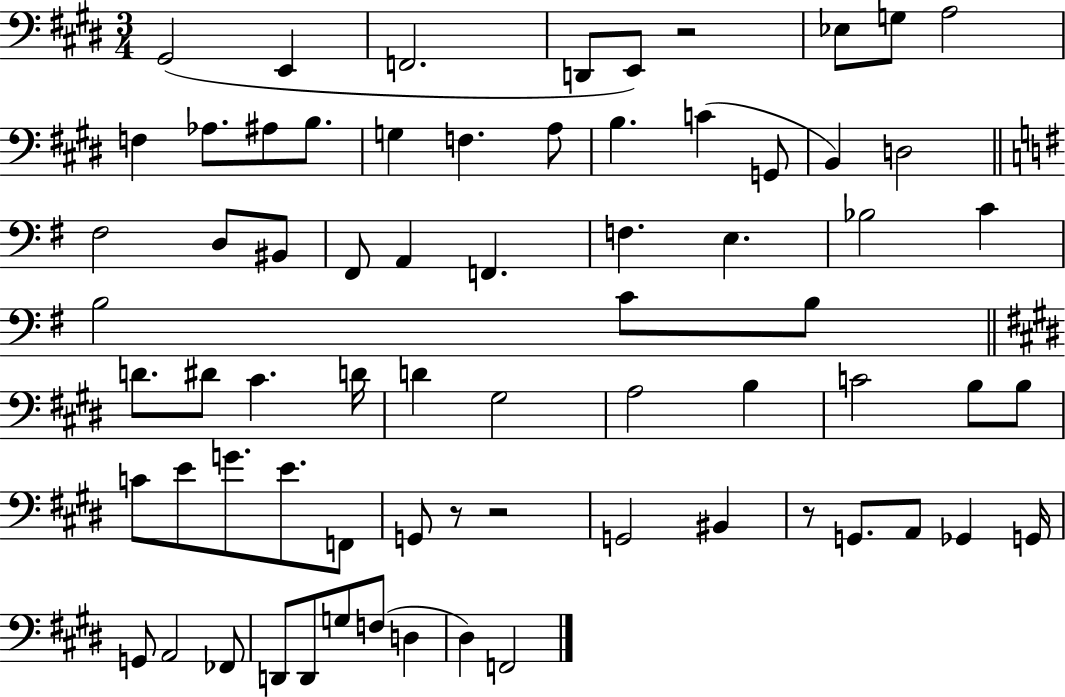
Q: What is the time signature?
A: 3/4